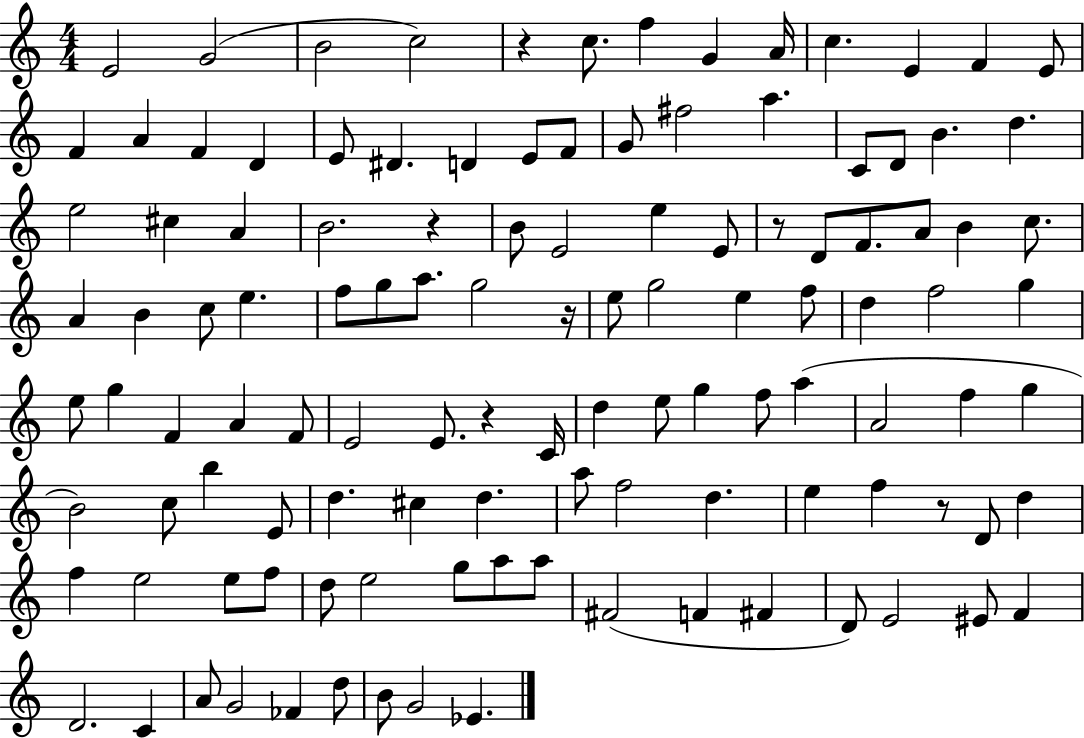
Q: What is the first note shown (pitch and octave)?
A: E4